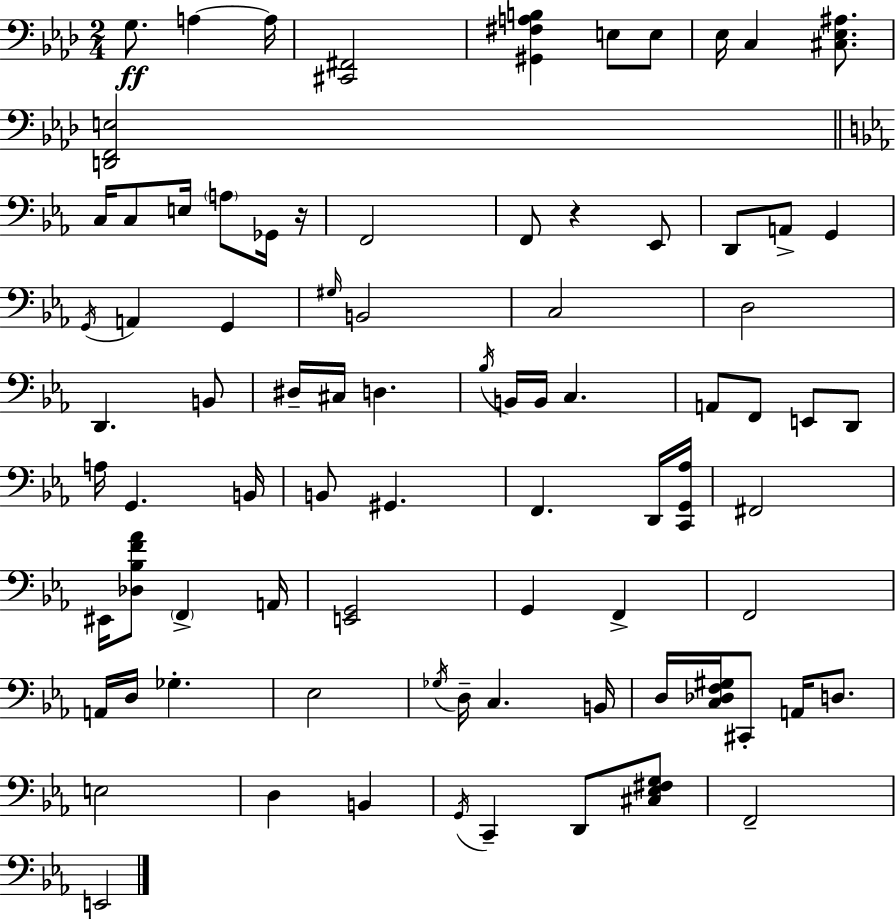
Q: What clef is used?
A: bass